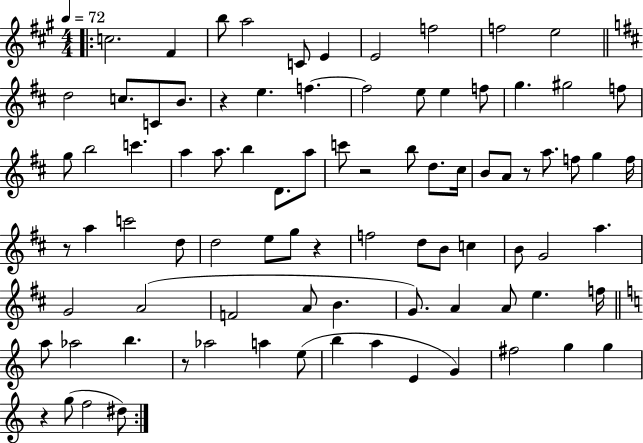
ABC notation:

X:1
T:
M:4/4
L:1/8
Q:1/4=72
K:A
|: =c6 F2 | b a4 =C E2 | E4 =f4 | =f4 e4 ||
K:D
d4 =c3/2 =C B3/2 | z2 e3 =f3- | =f4 e e2 =f | g3 ^g4 =f |
g b4 =c'3 | a2 a3/2 b2 D3/2 a | =c' z4 b d3/2 ^c/2 | B A z a3/2 =f g2 =f/2 |
z a2 =c'4 d | d4 e g z2 | =f4 d B =c2 | B G4 a3 |
G4 (A4 | =F4 A B3 | G3/2) A2 A e3 =f/2 ||
K:C
a _a4 b3 | z _a4 =a2 (e | b2 a2 E2 G2) | ^f4 g2 g2 |
z2 (g f4 ^d) :|